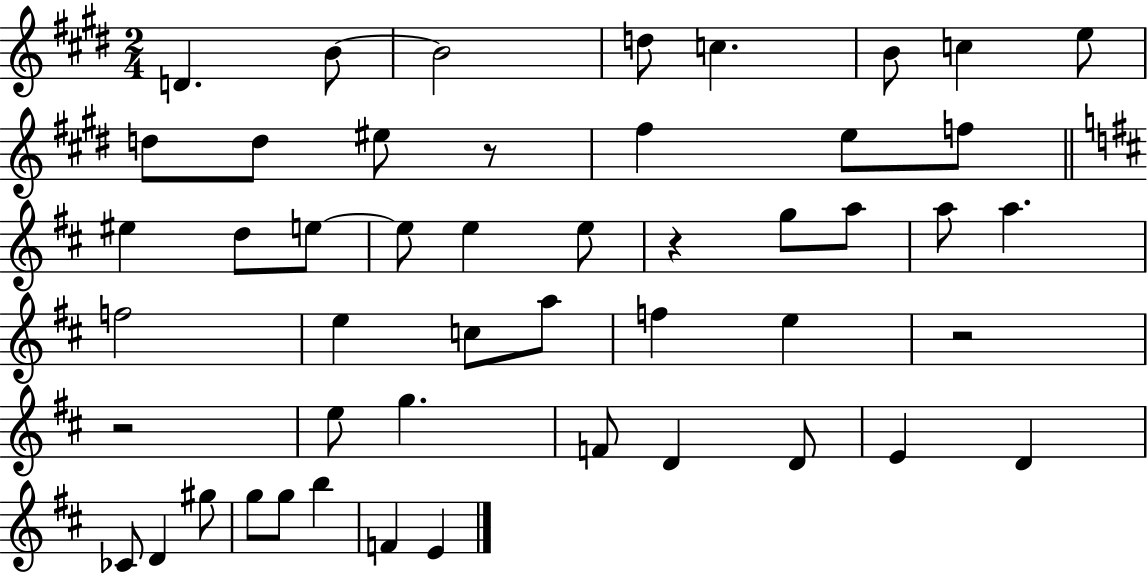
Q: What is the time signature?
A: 2/4